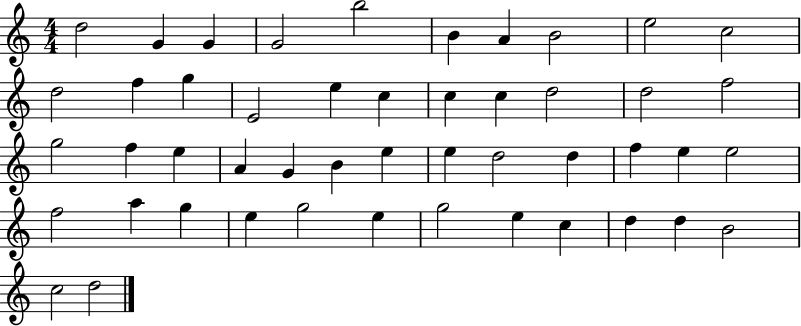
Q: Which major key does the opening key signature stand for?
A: C major